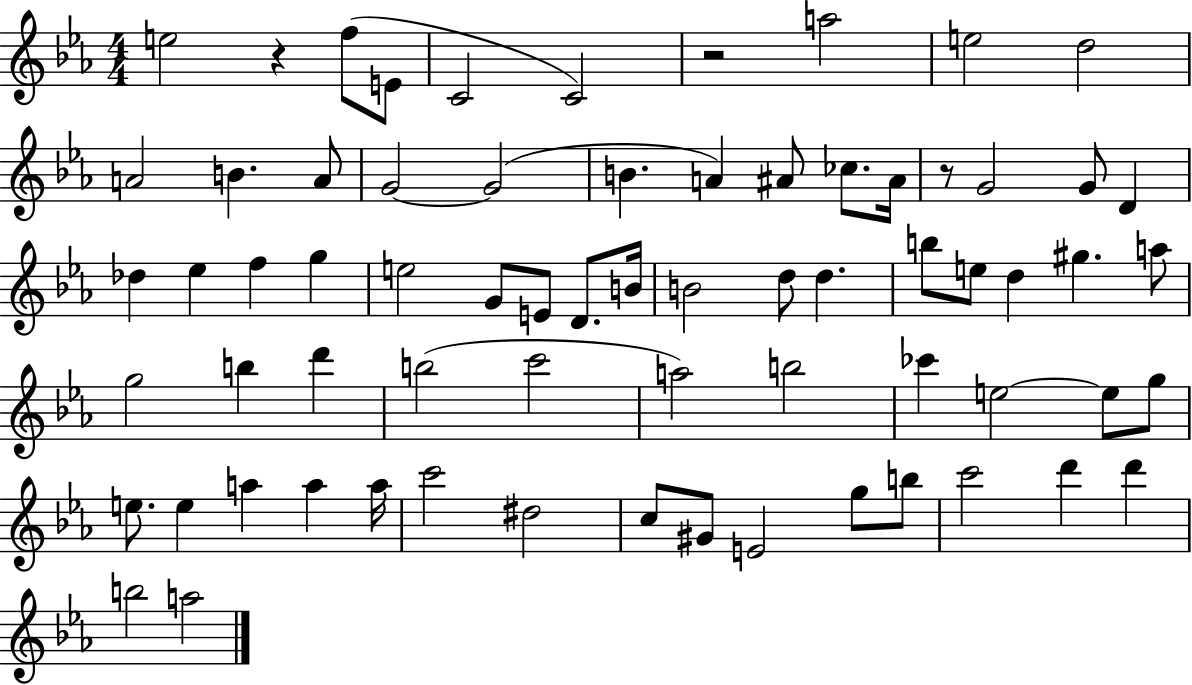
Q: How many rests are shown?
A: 3